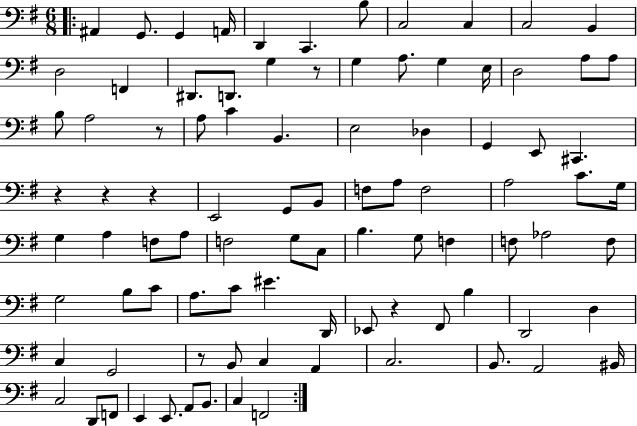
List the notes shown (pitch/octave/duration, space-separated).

A#2/q G2/e. G2/q A2/s D2/q C2/q. B3/e C3/h C3/q C3/h B2/q D3/h F2/q D#2/e. D2/e. G3/q R/e G3/q A3/e. G3/q E3/s D3/h A3/e A3/e B3/e A3/h R/e A3/e C4/q B2/q. E3/h Db3/q G2/q E2/e C#2/q. R/q R/q R/q E2/h G2/e B2/e F3/e A3/e F3/h A3/h C4/e. G3/s G3/q A3/q F3/e A3/e F3/h G3/e C3/e B3/q. G3/e F3/q F3/e Ab3/h F3/e G3/h B3/e C4/e A3/e. C4/e E#4/q. D2/s Eb2/e R/q F#2/e B3/q D2/h D3/q C3/q G2/h R/e B2/e C3/q A2/q C3/h. B2/e. A2/h B#2/s C3/h D2/e F2/e E2/q E2/e. A2/e B2/e. C3/q F2/h